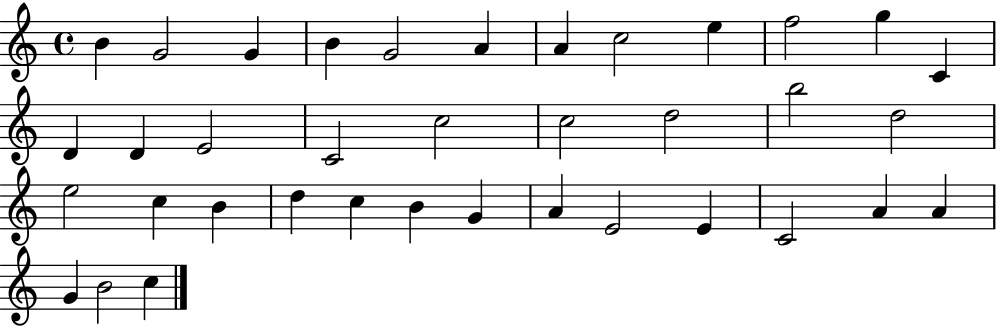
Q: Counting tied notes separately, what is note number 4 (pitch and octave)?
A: B4